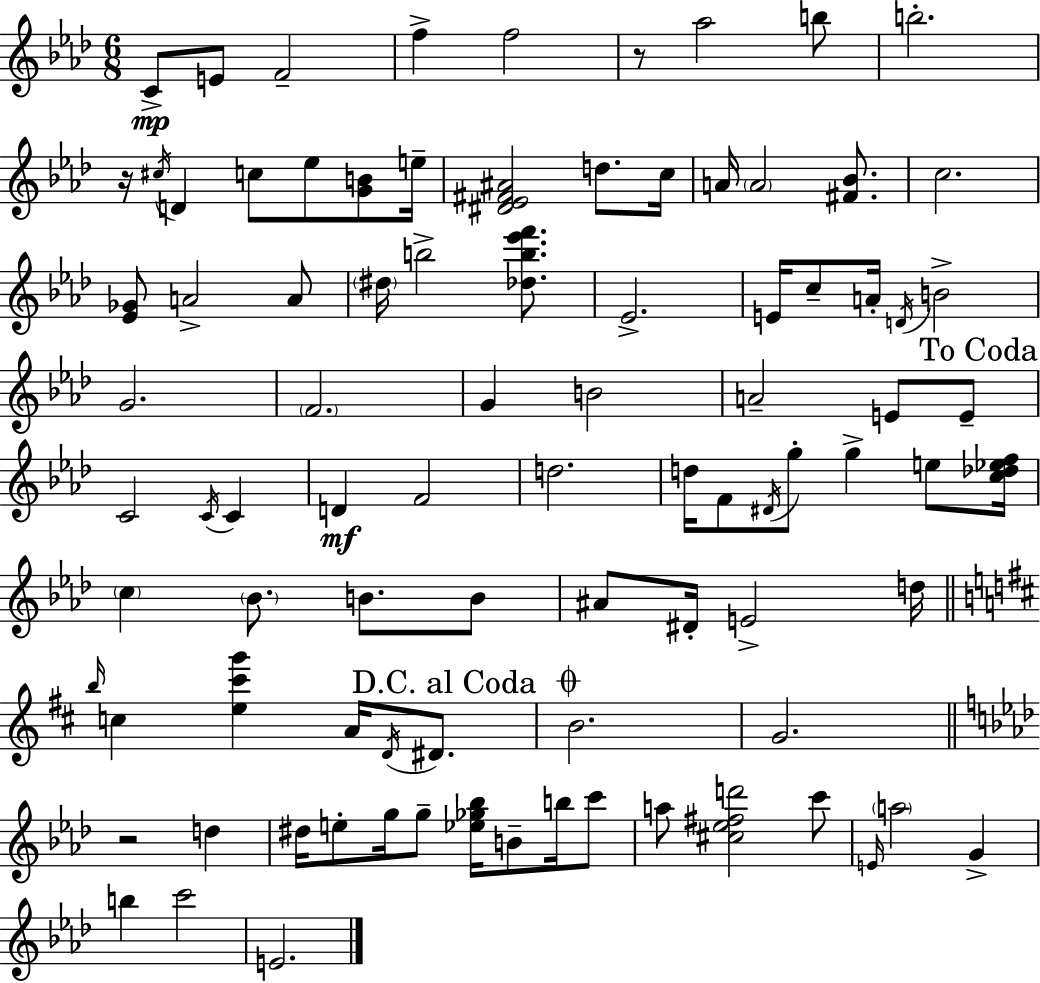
C4/e E4/e F4/h F5/q F5/h R/e Ab5/h B5/e B5/h. R/s {C#5/s} D4/q C5/e Eb5/e [G4,B4]/e E5/s [D#4,Eb4,F#4,A#4]/h D5/e. C5/s A4/s A4/h [F#4,Bb4]/e. C5/h. [Eb4,Gb4]/e A4/h A4/e D#5/s B5/h [Db5,B5,Eb6,F6]/e. Eb4/h. E4/s C5/e A4/s {D4/s} B4/h G4/h. F4/h. G4/q B4/h A4/h E4/e E4/e C4/h {C4/s} C4/q D4/q F4/h D5/h. D5/s F4/e {D#4/s} G5/e G5/q E5/e [C5,Db5,Eb5,F5]/s C5/q Bb4/e. B4/e. B4/e A#4/e D#4/s E4/h D5/s {B5/s} C5/q [E5,C#6,G6]/q A4/s {D4/s} D#4/e. B4/h. G4/h. R/h D5/q D#5/s E5/e G5/s G5/e [Eb5,Gb5,Bb5]/s B4/e B5/s C6/e A5/e [C#5,Eb5,F#5,D6]/h C6/e {E4/s} A5/h G4/q B5/q C6/h E4/h.